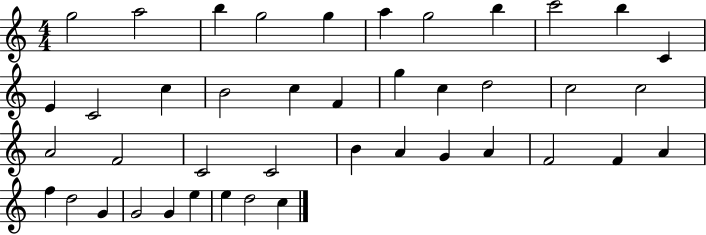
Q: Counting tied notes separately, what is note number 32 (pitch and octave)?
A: F4